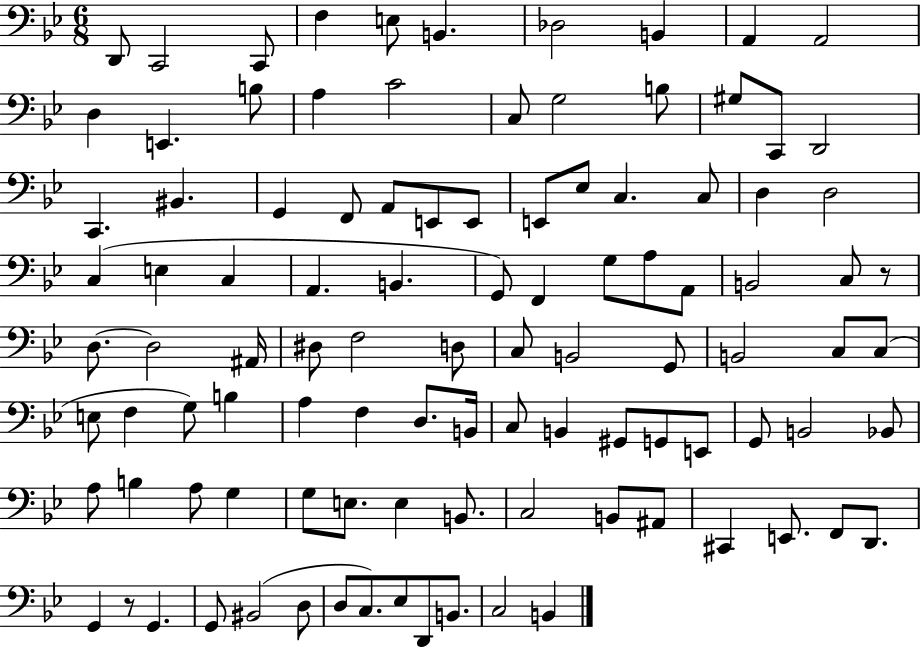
{
  \clef bass
  \numericTimeSignature
  \time 6/8
  \key bes \major
  d,8 c,2 c,8 | f4 e8 b,4. | des2 b,4 | a,4 a,2 | \break d4 e,4. b8 | a4 c'2 | c8 g2 b8 | gis8 c,8 d,2 | \break c,4. bis,4. | g,4 f,8 a,8 e,8 e,8 | e,8 ees8 c4. c8 | d4 d2 | \break c4( e4 c4 | a,4. b,4. | g,8) f,4 g8 a8 a,8 | b,2 c8 r8 | \break d8.~ d2 ais,16 | dis8 f2 d8 | c8 b,2 g,8 | b,2 c8 c8( | \break e8 f4 g8) b4 | a4 f4 d8. b,16 | c8 b,4 gis,8 g,8 e,8 | g,8 b,2 bes,8 | \break a8 b4 a8 g4 | g8 e8. e4 b,8. | c2 b,8 ais,8 | cis,4 e,8. f,8 d,8. | \break g,4 r8 g,4. | g,8 bis,2( d8 | d8 c8.) ees8 d,8 b,8. | c2 b,4 | \break \bar "|."
}